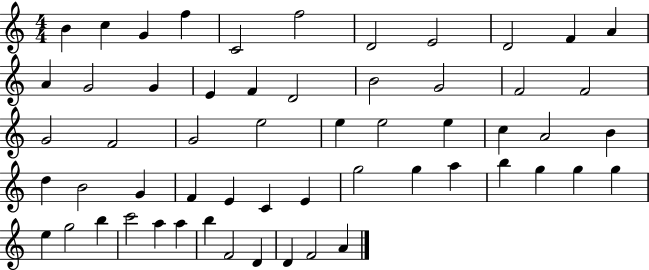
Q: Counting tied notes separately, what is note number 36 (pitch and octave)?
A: E4